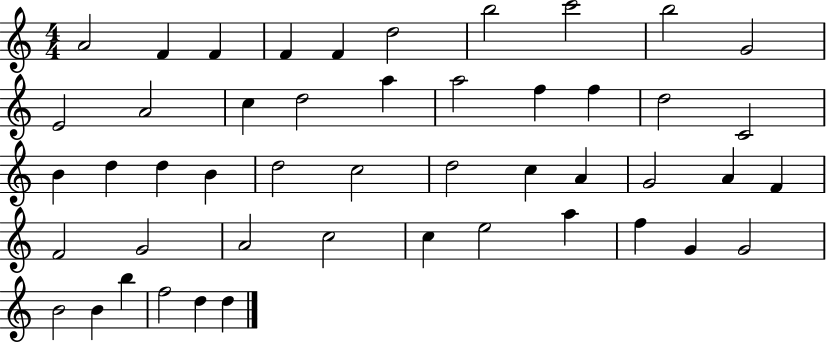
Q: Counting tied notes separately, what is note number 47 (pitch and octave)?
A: D5